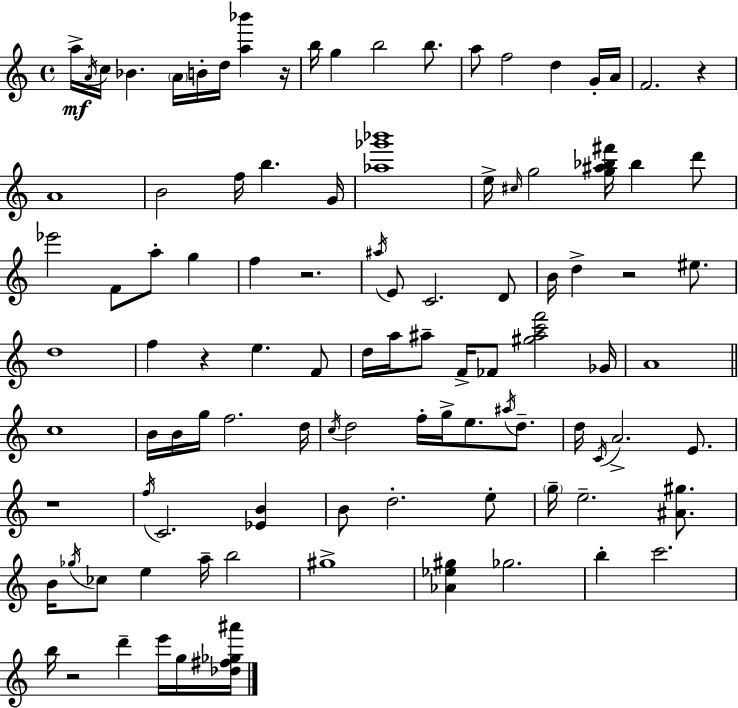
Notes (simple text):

A5/s {A4/s} C5/s Bb4/q. A4/s B4/s D5/s [A5,Bb6]/q R/s B5/s G5/q B5/h B5/e. A5/e F5/h D5/q G4/s A4/s F4/h. R/q A4/w B4/h F5/s B5/q. G4/s [Ab5,Gb6,Bb6]/w E5/s {C#5/s} G5/h [G5,A#5,Bb5,F#6]/s Bb5/q D6/e Eb6/h F4/e A5/e G5/q F5/q R/h. {A#5/s} E4/e C4/h. D4/e B4/s D5/q R/h E#5/e. D5/w F5/q R/q E5/q. F4/e D5/s A5/s A#5/e F4/s Fb4/e [G#5,A#5,C6,F6]/h Gb4/s A4/w C5/w B4/s B4/s G5/s F5/h. D5/s {C5/s} D5/h F5/s G5/s E5/e. {A#5/s} D5/e. D5/s {C4/s} A4/h. E4/e. R/w {F5/s} C4/h. [Eb4,B4]/q B4/e D5/h. E5/e G5/s E5/h. [A#4,G#5]/e. B4/s {Gb5/s} Cb5/e E5/q A5/s B5/h G#5/w [Ab4,Eb5,G#5]/q Gb5/h. B5/q C6/h. B5/s R/h D6/q E6/s G5/s [Db5,F#5,Gb5,A#6]/s